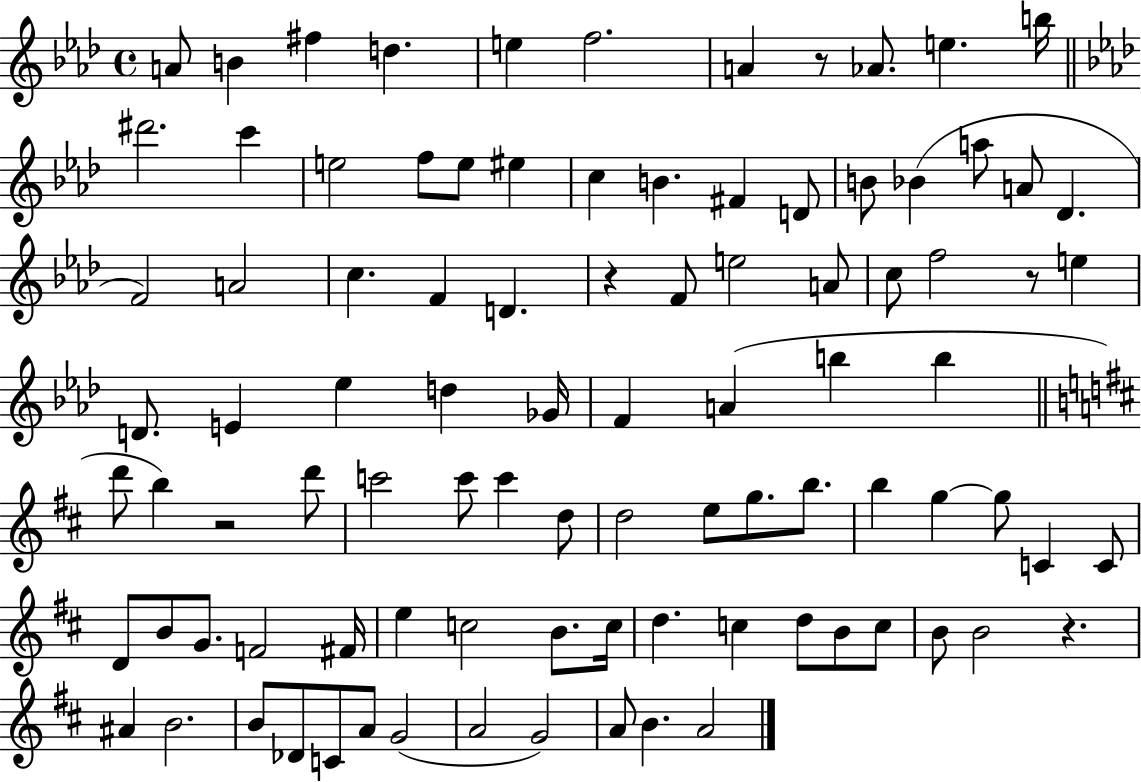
{
  \clef treble
  \time 4/4
  \defaultTimeSignature
  \key aes \major
  a'8 b'4 fis''4 d''4. | e''4 f''2. | a'4 r8 aes'8. e''4. b''16 | \bar "||" \break \key aes \major dis'''2. c'''4 | e''2 f''8 e''8 eis''4 | c''4 b'4. fis'4 d'8 | b'8 bes'4( a''8 a'8 des'4. | \break f'2) a'2 | c''4. f'4 d'4. | r4 f'8 e''2 a'8 | c''8 f''2 r8 e''4 | \break d'8. e'4 ees''4 d''4 ges'16 | f'4 a'4( b''4 b''4 | \bar "||" \break \key d \major d'''8 b''4) r2 d'''8 | c'''2 c'''8 c'''4 d''8 | d''2 e''8 g''8. b''8. | b''4 g''4~ g''8 c'4 c'8 | \break d'8 b'8 g'8. f'2 fis'16 | e''4 c''2 b'8. c''16 | d''4. c''4 d''8 b'8 c''8 | b'8 b'2 r4. | \break ais'4 b'2. | b'8 des'8 c'8 a'8 g'2( | a'2 g'2) | a'8 b'4. a'2 | \break \bar "|."
}